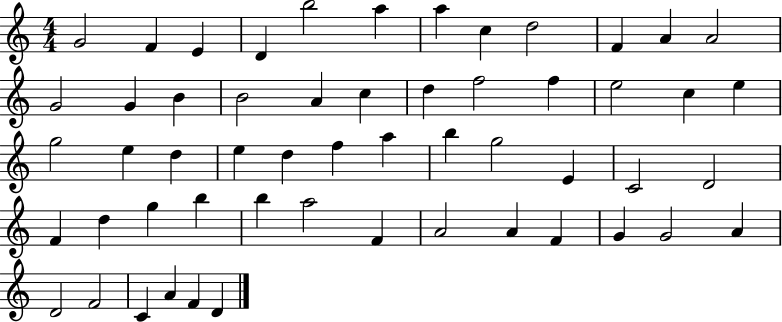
X:1
T:
M:4/4
L:1/8
K:C
G4 F2 E2 | D2 b4 a2 | a2 c2 d4 | F2 A2 A4 |
G4 G2 B2 | B4 A2 c2 | d2 f4 f2 | e4 c2 e2 |
g4 e2 d2 | e2 d2 f2 a2 | b2 g4 E2 | C4 D4 |
F2 d2 g2 b2 | b2 a4 F2 | A4 A2 F2 | G2 G4 A2 |
D4 F4 | C2 A2 F2 D2 |]